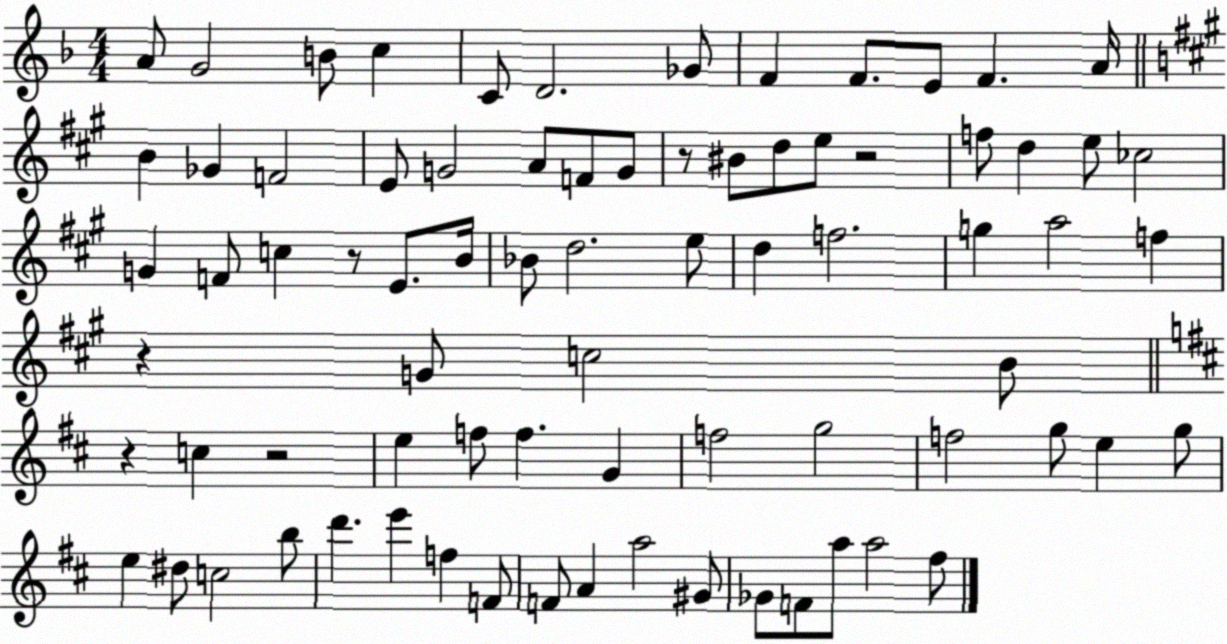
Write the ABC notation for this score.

X:1
T:
M:4/4
L:1/8
K:F
A G4 =B c2 | C D6 _G | F2 F3/2 E F3 A/2 ||
K:A
B2 _G2 =F4 | E =G4 A =F =G | z ^B d e z4 | =f d2 e _c4 |
=G2 =F =c2 z E3/2 B/2 | _B d6 e | d2 =f6 | =g2 a4 =f2 |
z2 =G =c4 B ||
K:Bm
z2 =c2 z4 | e2 =f =f3 G2 | =f4 g4 | =f4 g e2 g |
e2 ^d =c4 b | d'3 e'2 =f2 =F | =F A2 a4 ^G | _G =F a a4 ^f |]